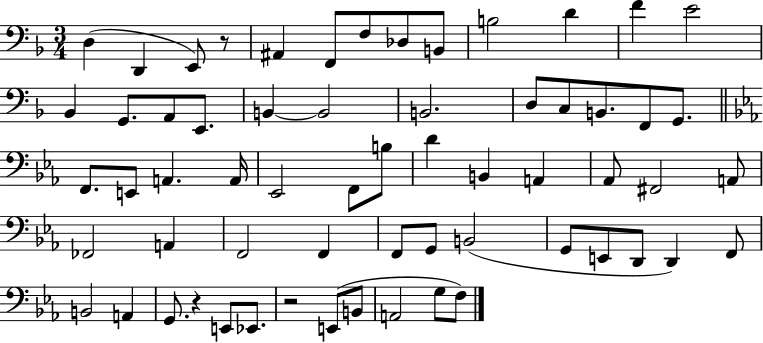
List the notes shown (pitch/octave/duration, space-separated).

D3/q D2/q E2/e R/e A#2/q F2/e F3/e Db3/e B2/e B3/h D4/q F4/q E4/h Bb2/q G2/e. A2/e E2/e. B2/q B2/h B2/h. D3/e C3/e B2/e. F2/e G2/e. F2/e. E2/e A2/q. A2/s Eb2/h F2/e B3/e D4/q B2/q A2/q Ab2/e F#2/h A2/e Fb2/h A2/q F2/h F2/q F2/e G2/e B2/h G2/e E2/e D2/e D2/q F2/e B2/h A2/q G2/e. R/q E2/e Eb2/e. R/h E2/e B2/e A2/h G3/e F3/e